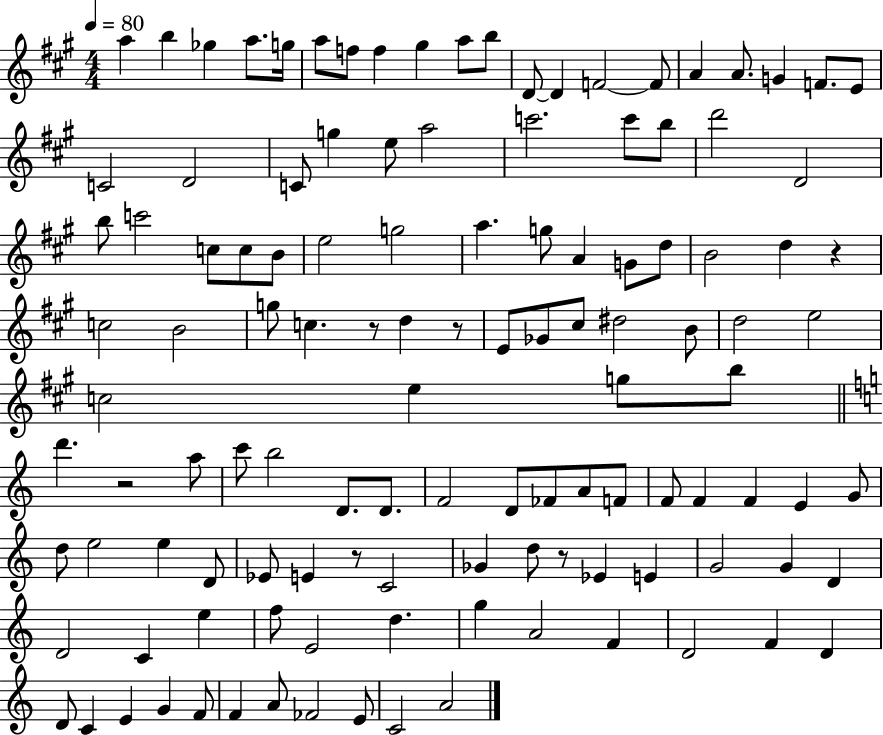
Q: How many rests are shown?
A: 6